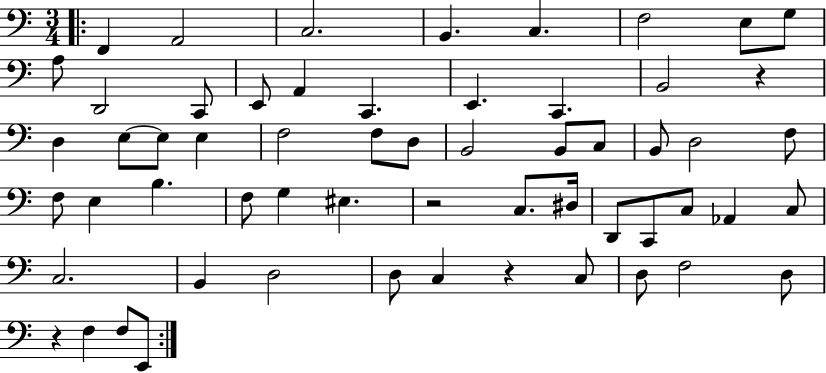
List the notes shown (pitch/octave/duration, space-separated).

F2/q A2/h C3/h. B2/q. C3/q. F3/h E3/e G3/e A3/e D2/h C2/e E2/e A2/q C2/q. E2/q. C2/q. B2/h R/q D3/q E3/e E3/e E3/q F3/h F3/e D3/e B2/h B2/e C3/e B2/e D3/h F3/e F3/e E3/q B3/q. F3/e G3/q E#3/q. R/h C3/e. D#3/s D2/e C2/e C3/e Ab2/q C3/e C3/h. B2/q D3/h D3/e C3/q R/q C3/e D3/e F3/h D3/e R/q F3/q F3/e E2/e